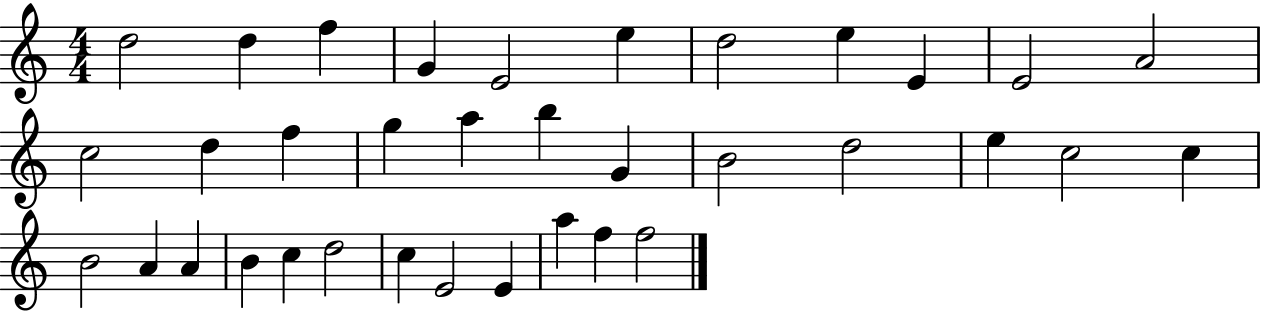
D5/h D5/q F5/q G4/q E4/h E5/q D5/h E5/q E4/q E4/h A4/h C5/h D5/q F5/q G5/q A5/q B5/q G4/q B4/h D5/h E5/q C5/h C5/q B4/h A4/q A4/q B4/q C5/q D5/h C5/q E4/h E4/q A5/q F5/q F5/h